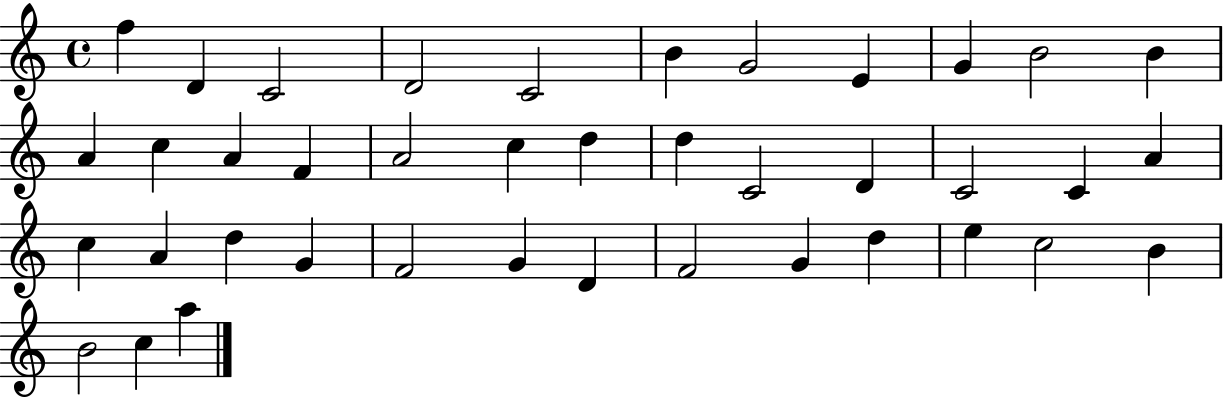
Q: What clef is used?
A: treble